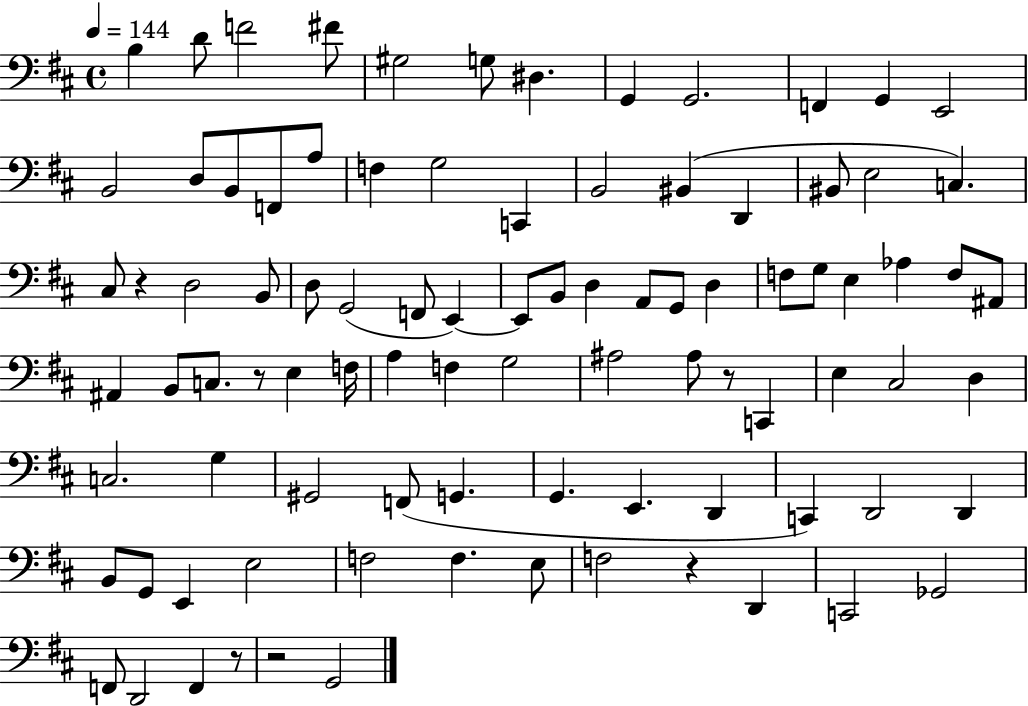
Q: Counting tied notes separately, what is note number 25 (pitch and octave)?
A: E3